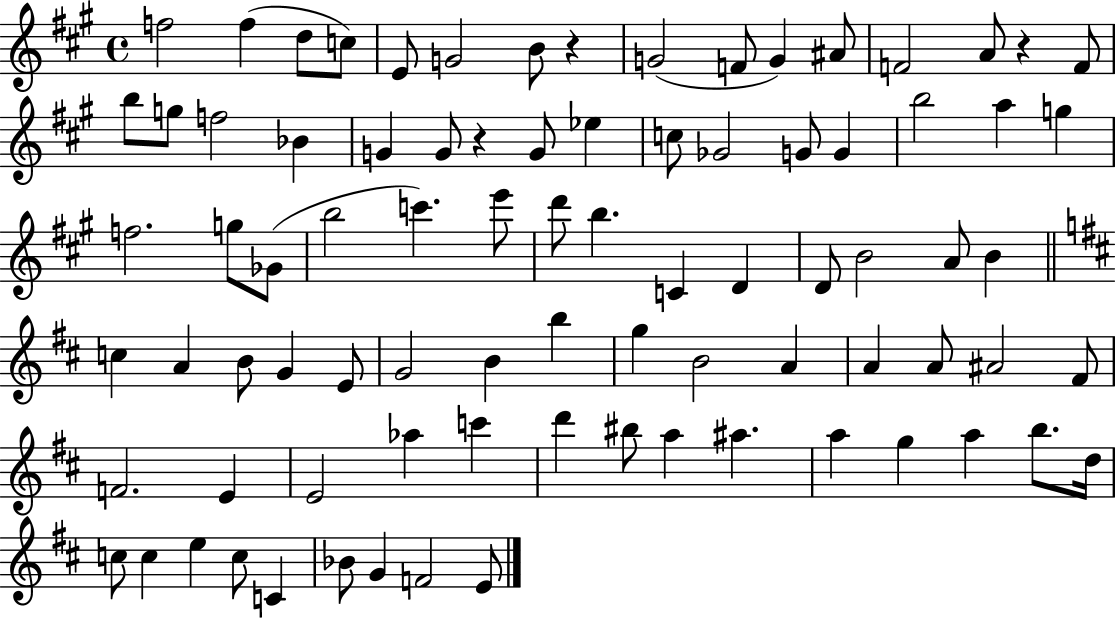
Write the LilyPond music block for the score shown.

{
  \clef treble
  \time 4/4
  \defaultTimeSignature
  \key a \major
  f''2 f''4( d''8 c''8) | e'8 g'2 b'8 r4 | g'2( f'8 g'4) ais'8 | f'2 a'8 r4 f'8 | \break b''8 g''8 f''2 bes'4 | g'4 g'8 r4 g'8 ees''4 | c''8 ges'2 g'8 g'4 | b''2 a''4 g''4 | \break f''2. g''8 ges'8( | b''2 c'''4.) e'''8 | d'''8 b''4. c'4 d'4 | d'8 b'2 a'8 b'4 | \break \bar "||" \break \key d \major c''4 a'4 b'8 g'4 e'8 | g'2 b'4 b''4 | g''4 b'2 a'4 | a'4 a'8 ais'2 fis'8 | \break f'2. e'4 | e'2 aes''4 c'''4 | d'''4 bis''8 a''4 ais''4. | a''4 g''4 a''4 b''8. d''16 | \break c''8 c''4 e''4 c''8 c'4 | bes'8 g'4 f'2 e'8 | \bar "|."
}